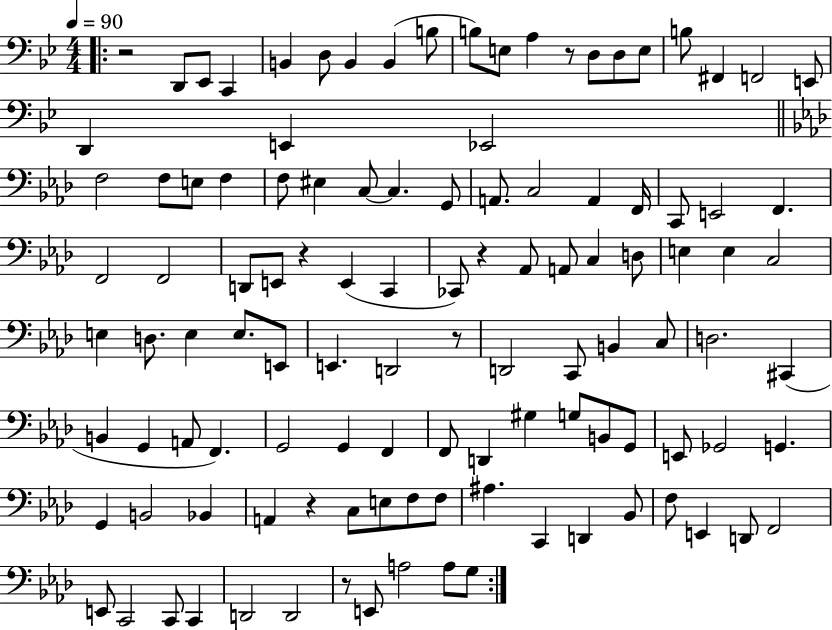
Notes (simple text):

R/h D2/e Eb2/e C2/q B2/q D3/e B2/q B2/q B3/e B3/e E3/e A3/q R/e D3/e D3/e E3/e B3/e F#2/q F2/h E2/e D2/q E2/q Eb2/h F3/h F3/e E3/e F3/q F3/e E#3/q C3/e C3/q. G2/e A2/e. C3/h A2/q F2/s C2/e E2/h F2/q. F2/h F2/h D2/e E2/e R/q E2/q C2/q Cb2/e R/q Ab2/e A2/e C3/q D3/e E3/q E3/q C3/h E3/q D3/e. E3/q E3/e. E2/e E2/q. D2/h R/e D2/h C2/e B2/q C3/e D3/h. C#2/q B2/q G2/q A2/e F2/q. G2/h G2/q F2/q F2/e D2/q G#3/q G3/e B2/e G2/e E2/e Gb2/h G2/q. G2/q B2/h Bb2/q A2/q R/q C3/e E3/e F3/e F3/e A#3/q. C2/q D2/q Bb2/e F3/e E2/q D2/e F2/h E2/e C2/h C2/e C2/q D2/h D2/h R/e E2/e A3/h A3/e G3/e